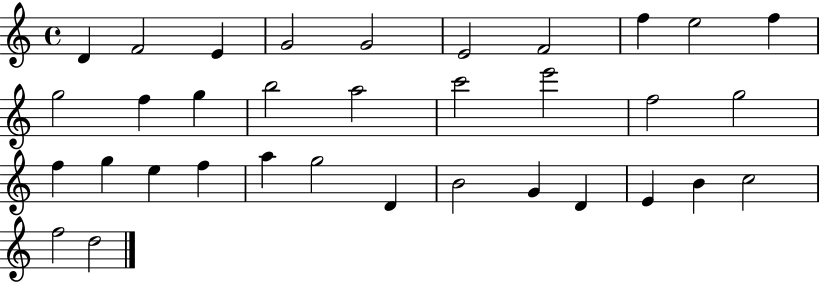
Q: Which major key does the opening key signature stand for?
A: C major